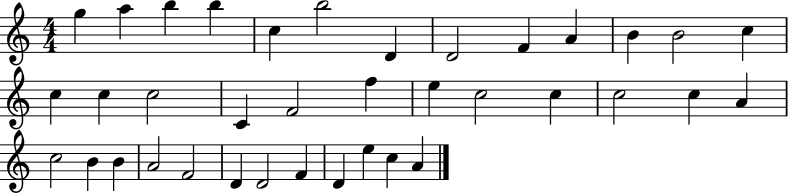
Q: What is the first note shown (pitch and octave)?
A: G5